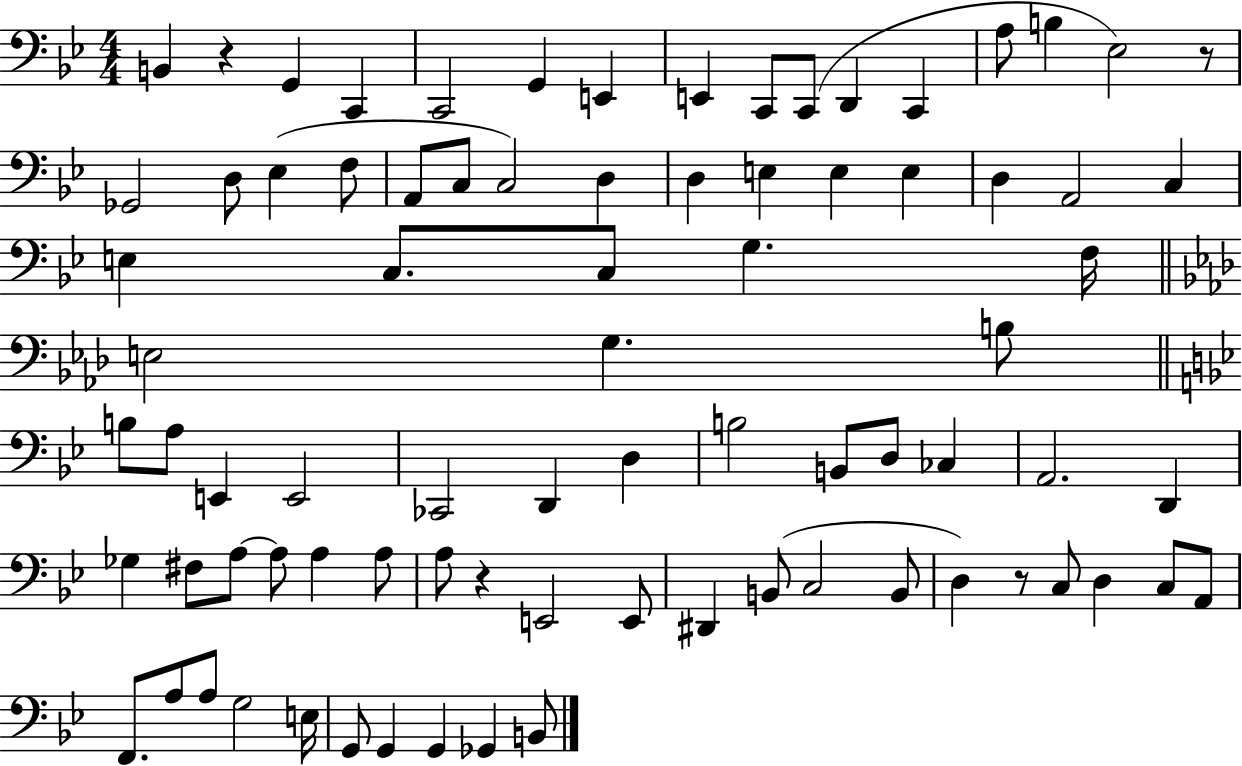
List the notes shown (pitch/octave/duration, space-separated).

B2/q R/q G2/q C2/q C2/h G2/q E2/q E2/q C2/e C2/e D2/q C2/q A3/e B3/q Eb3/h R/e Gb2/h D3/e Eb3/q F3/e A2/e C3/e C3/h D3/q D3/q E3/q E3/q E3/q D3/q A2/h C3/q E3/q C3/e. C3/e G3/q. F3/s E3/h G3/q. B3/e B3/e A3/e E2/q E2/h Cb2/h D2/q D3/q B3/h B2/e D3/e Cb3/q A2/h. D2/q Gb3/q F#3/e A3/e A3/e A3/q A3/e A3/e R/q E2/h E2/e D#2/q B2/e C3/h B2/e D3/q R/e C3/e D3/q C3/e A2/e F2/e. A3/e A3/e G3/h E3/s G2/e G2/q G2/q Gb2/q B2/e